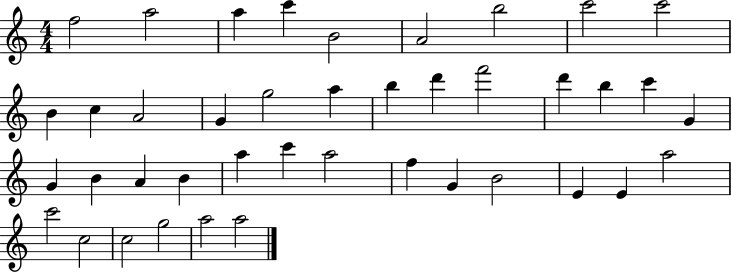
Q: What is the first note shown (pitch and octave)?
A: F5